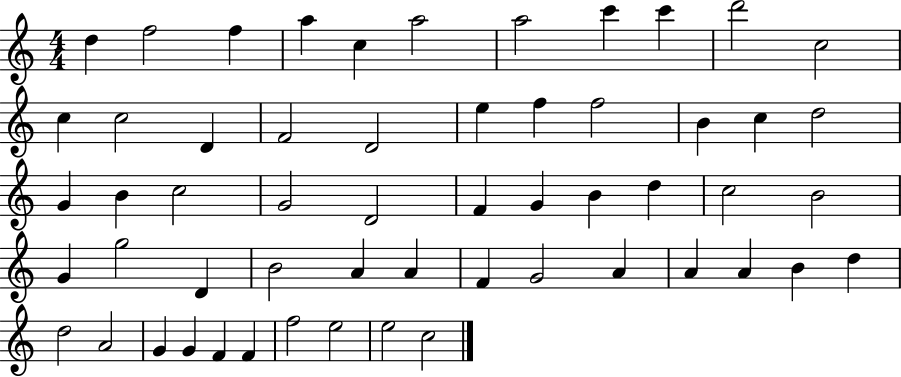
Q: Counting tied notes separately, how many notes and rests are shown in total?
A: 56